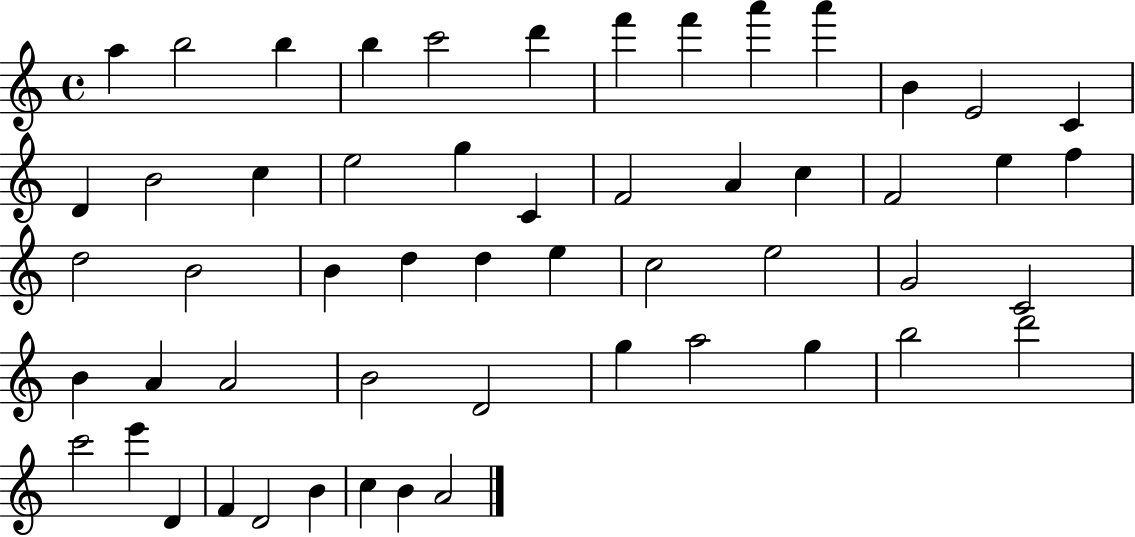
X:1
T:
M:C
L:1/8
K:C
a2 b4 b2 | b2 c'4 d'2 | f'2 f'2 a'2 a'2 | B2 E4 C2 |
D2 B4 c2 | e4 g2 C2 | F4 A2 c2 | F4 e2 f2 |
d4 B4 | B2 d2 d2 e2 | c4 e4 | G4 C4 |
B2 A2 A4 | B4 D4 | g2 a4 g2 | b4 d'4 |
c'4 e'2 D2 | F2 D4 B2 | c2 B2 A4 |]